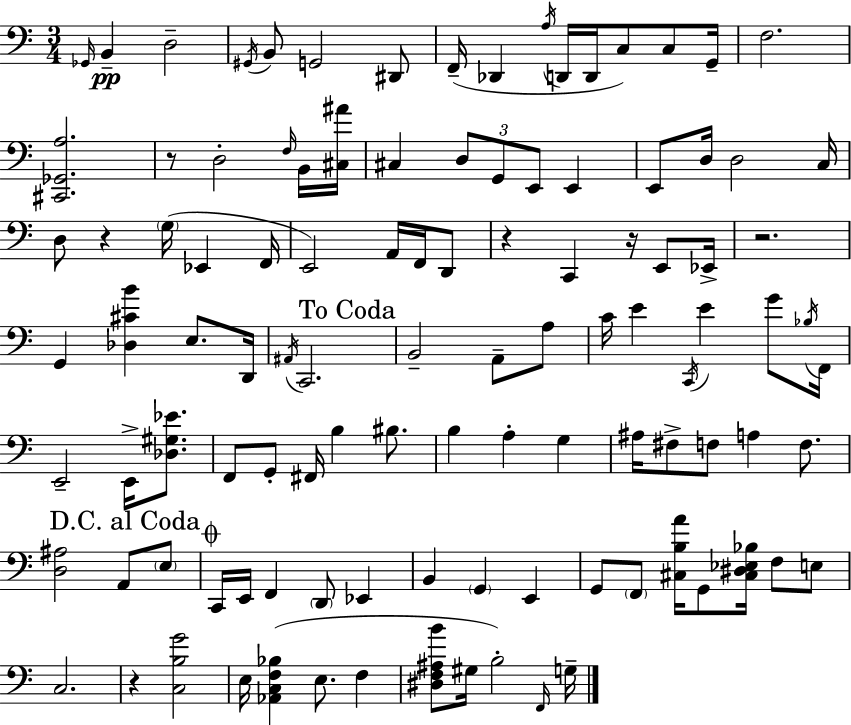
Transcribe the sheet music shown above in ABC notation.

X:1
T:
M:3/4
L:1/8
K:C clef=bass
{_G,,/2} !pp!!tenuto!B,,2 !tenuto!D,4 | {/^G,,/2} B,, =G,,4 ^D,, | (!tenuto!F,,/2 _D,,2 {/A,/2} =D,,/2 =D,,/2 C,) C, !tenuto!G,,/2 | F,6 |
[^C,,_G,,A,]6 | z .D,4 {F,/2} B,,/2 [^C,^A]/2 | ^C,2 (3D, G,, E,, E,,2 | E,, D,/2 D,4 C,/2 |
D, z2 (G,/2 _E,,2 F,,/2 | E,,4) A,,/2 F,,/2 D,, | z2 C,,2 z/2 E,, !accent!_E,,/2 | z6 |
G,,2 [_D,^CB]2 E,3/2 =D,,/2 | {/^A,,/2} C,,6 "^To Coda"| !tenuto!B,,4 !tenuto!A,, A, | C/2 E2 {/C,,/2} E2 G {/_B,/2} F,,/2 |
!tenuto!E,,4 !accent!E,,/2 [_D,^G,_E]3/2 | F,, .G,, ^F,,/2 B,2 ^B,3/2 | B,2 .A,2 G,2 | ^A,/2 !accent!^F, =F, =A,2 =F,3/2 |
[D,^A,]4 =A,, E, "^D.C. al Coda"| !coda!C,,/2 E,,/2 F,,2 D,, _E,,2 | B,,2 G,,2 E,,2 | G,, F,, [^C,B,A]/2 G,, [^C,^D,_E,_B,]/2 F, =E, |
C,6 | z2 [C,B,G]4 | E,/2 ([_A,,C,F,_B,]2 E,3/2 F,2 | [^D,F,^A,B] ^G,/2 .B,4) {F,,/2} !tenuto!=G,/2 |]